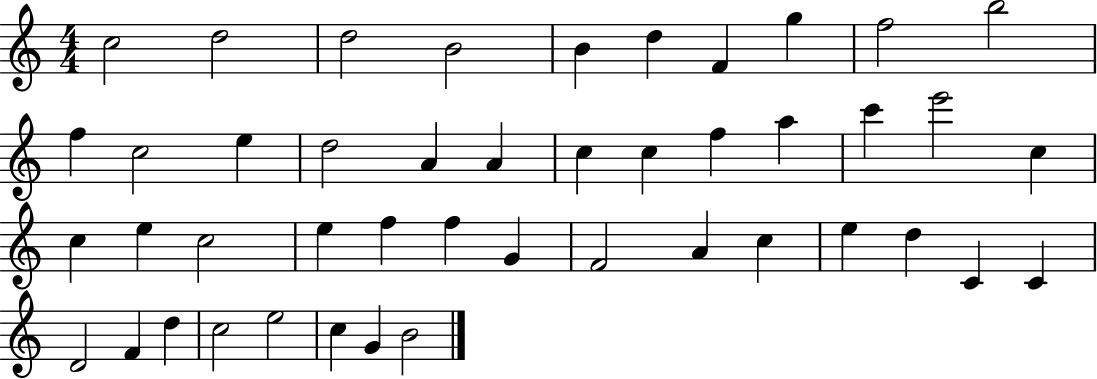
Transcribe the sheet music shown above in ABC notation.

X:1
T:
M:4/4
L:1/8
K:C
c4 d4 | d4 B4 | B2 d2 F2 g2 | f4 b4 |
f2 c4 e2 | d4 A2 A2 | c2 c2 f2 a2 | c'2 e'4 c2 |
c2 e2 c4 | e2 f2 f2 G2 | F4 A2 c2 | e2 d2 C2 C2 |
D4 F2 d2 | c4 e4 | c2 G2 B4 |]